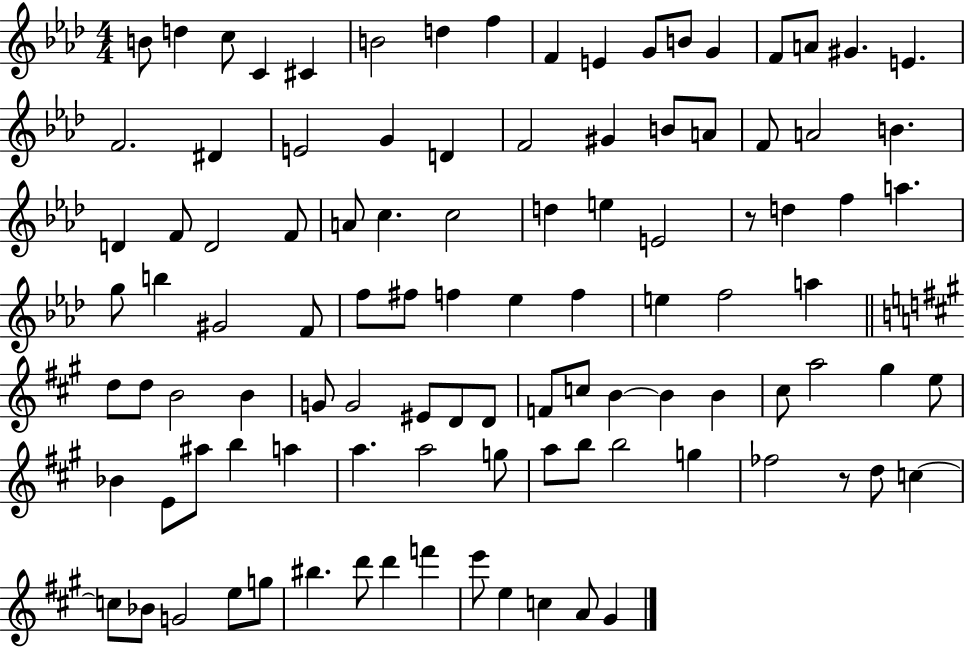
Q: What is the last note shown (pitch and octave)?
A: G#4